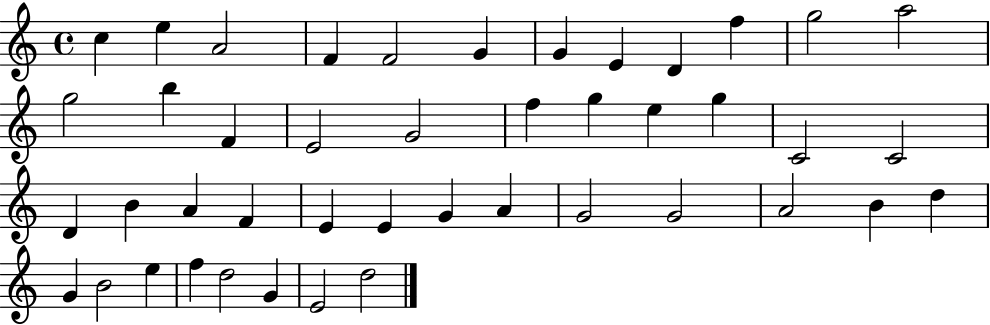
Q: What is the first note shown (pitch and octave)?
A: C5